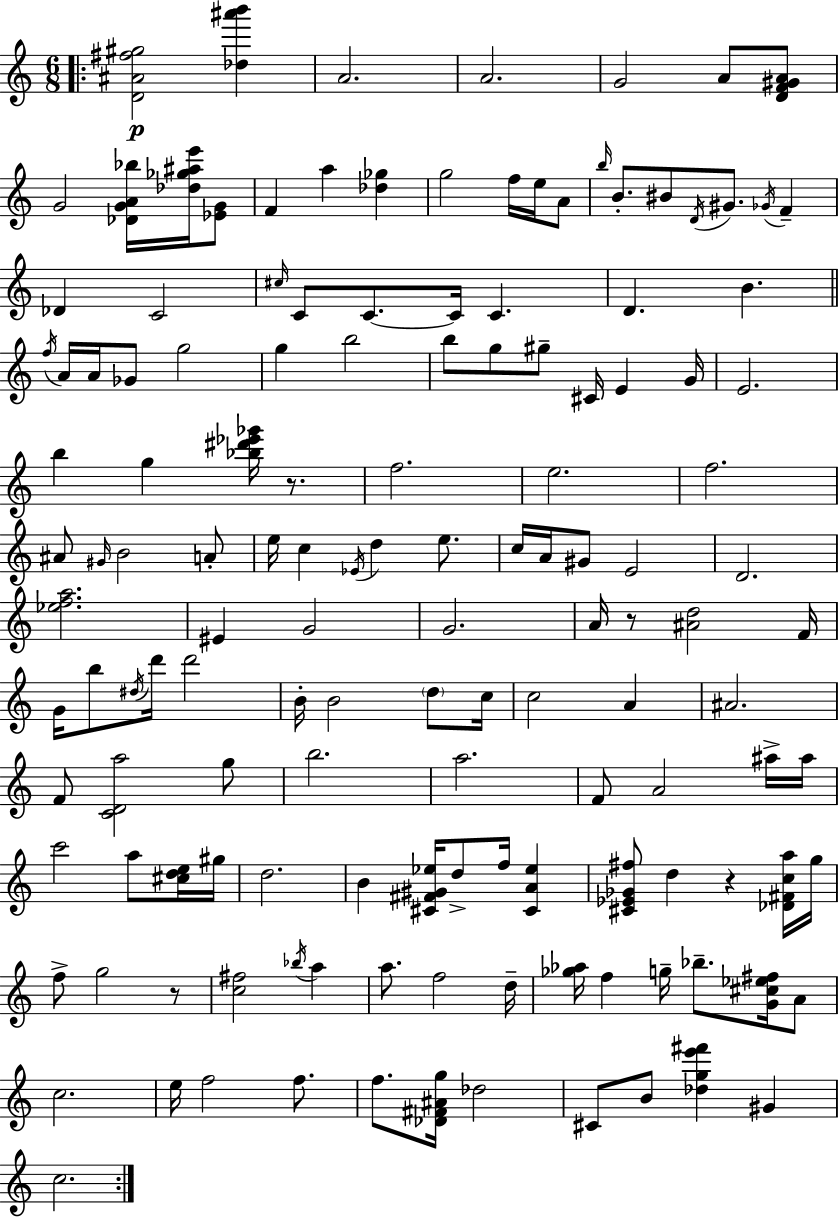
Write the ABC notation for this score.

X:1
T:
M:6/8
L:1/8
K:C
|: !p![D^A^f^g]4 [_d^a'b']2 | A6 | A6 | G4 A [DF^GA] |
G4 [_DGA_b]/2 [_d_g^ae']/2 [_E=G] | F2 a2 [_d_g]2 | g4 f/2 e/2 A | {b/2} .B3/2 ^B {/D/2} ^G3/2 {/_G/2} !tenuto!F2 |
_D2 C4 | {^c/2} =C =C3/2- =C/2 =C3 | D3 B3 ||
K:C
{/f/2} A/2 A/2 _G =g4 | g2 b4 | b g !tenuto!^g ^C/2 E2 =G/2 | E6 |
b2 g2 [_b^d'_e'_g']/2 z3/2 | f6 | e6 | f6 |
^A {^G/2} B4 .=A | e/2 c2 {/_E/2} d2 =e3/2 | c/2 A/2 ^G E4 | D6 |
[_efa]6 | ^E2 G4 | G6 | A/2 z [^Ad]4 F/2 |
G/2 b {/^d/2} =d'/2 =d'4 | .B/2 B4 d c/2 | c4 A2 | ^A6 |
F [CDa]4 g | b6 | a6 | F A4 !accent!^a/2 ^a/2 |
c'4 a [^cde]/2 ^g/2 | d6 | B2 [^C^F^G_e]/2 !accent!d =f/2 [^CA_e]2 | [^C_E_G^f] d2 z2 [_D^F=ca]/2 =g/2 |
!accent!f g4 z | [c^f]4 {/_b/2} a2 | a3/2 f4 !tenuto!d/2 | [_g_a]/2 f2 !tenuto!=g/2 !tenuto!_b3/2 [=G^c_e^f]/2 =A |
c6 | e/2 f4 f3/2 | f3/2 [_D^F^Ag]/2 _d4 | ^C B [_dge'^f']2 ^G2 |
c6 :|